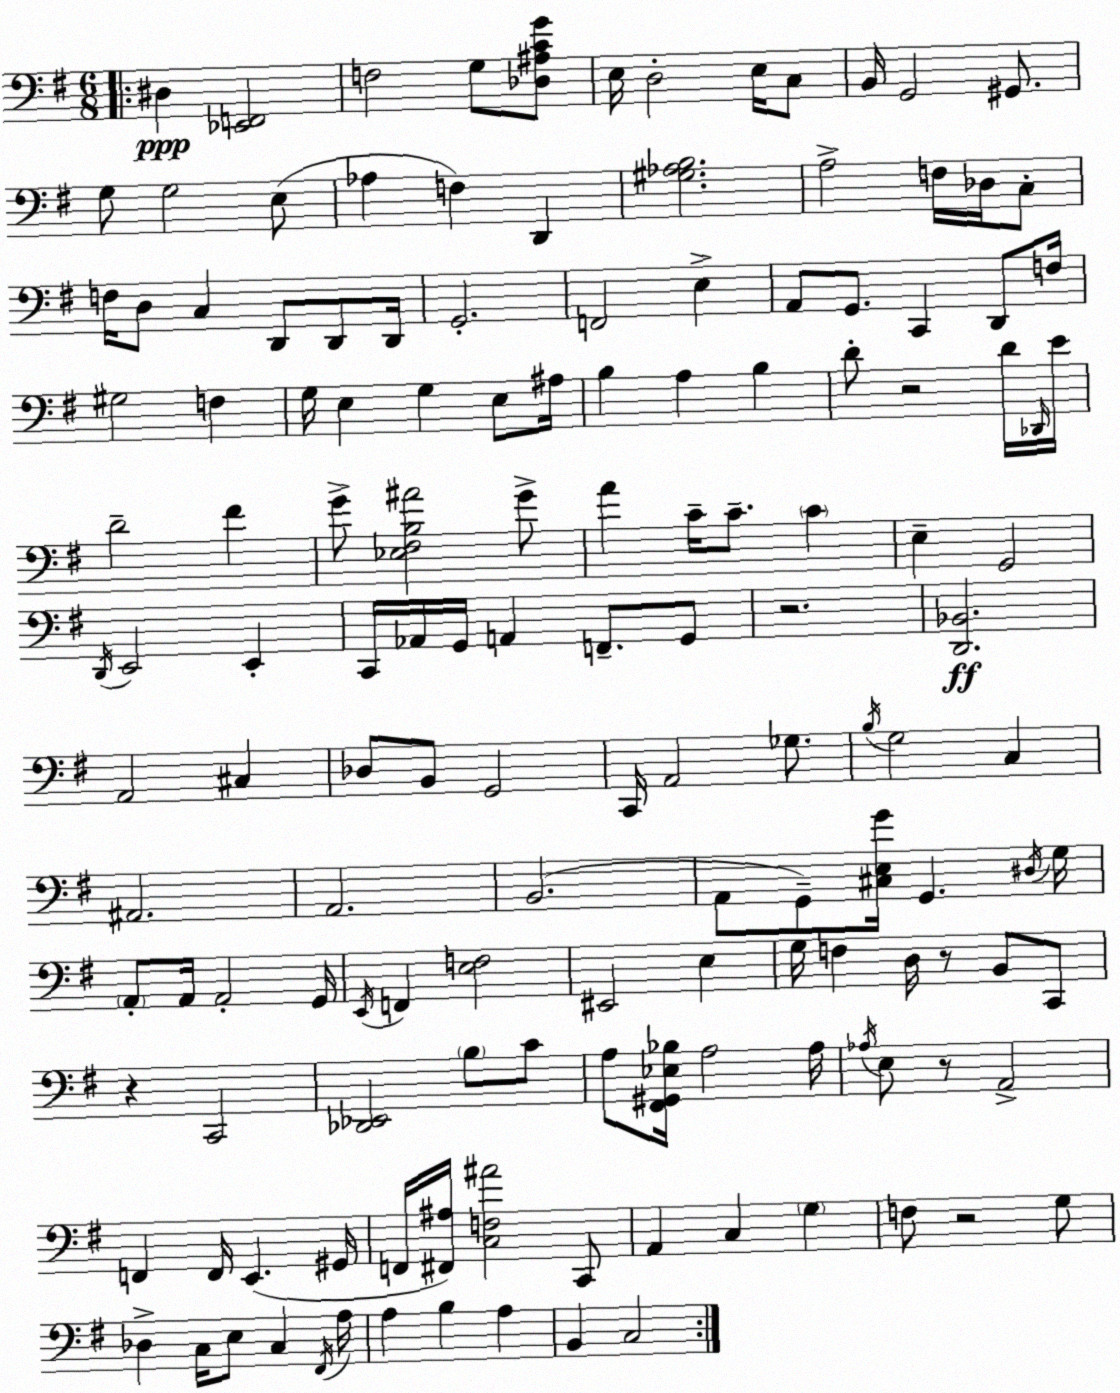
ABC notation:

X:1
T:
M:6/8
L:1/8
K:Em clef=bass
|: !ppp!^D,2 [_E,,=F,,]4 | =F,4 G, [_D,^A,CG] | E,/2 .D,4 E,/2 C, | B,,/2 G,,4 ^G,,3/2 |
G, G,4 (E, | _A,2 =F,2) D,,2 | [^G,_A,B,]6 | !accent!A,4 =F,/2 _D,/2 .C, |
=F,/2 D, C,2 D,, D,, D,,/2 | .G,,6 | =F,,4 !accent!E,2 | A,, G,,3/2 C,,2 D,, =F,/2 |
^G,4 =F,2 | G,/2 E,2 G,2 E, ^A,/2 | B,2 A,2 B,2 | .D z4 D/2 {_D,,/2} E/2 |
!tenuto!D4 F2 | !accent!G [_E,F,B,^A]4 !accent!G | A2 !tenuto!C/2 !tenuto!C3/2 C2 | !tenuto!E,2 G,,4 |
{/D,,/2} E,,4 .E,,2 | C,,/2 _A,,/2 G,,/2 =A,,2 !tenuto!=F,,3/2 G,, | z6 | !ff![D,,_B,,]6 |
A,,4 ^C,2 | _D, B,, G,,4 | C,,/2 A,,4 _G,3/2 | {/B,/2} G,4 C,2 |
^A,,6 | A,,6 | (B,,6 | A,, !tenuto!G,,) [^C,E,G]/2 G,,3 {/^D,/2} G,/2 |
.A,, A,,/2 .A,,4 G,,/2 | {/E,,/2} =F,,2 [E,=F,]4 | ^E,,4 =E,2 | G,/2 =F,2 D,/2 z B,, C,, |
z2 C,,4 | [_D,,_E,,]4 B, C | A, [F,,^G,,_E,_B,]/2 A,4 A,/2 | {/_A,/2} E, z !accent!=A,,4 |
=F,,2 =F,,/2 (E,,3 ^G,,/2 | =F,,/2 [^F,,^A,]/2) [C,=F,^A]4 C,, | A,,2 C,2 G,2 | =F, z4 G, |
!accent!_D,2 C,/2 E, C,2 {/F,,/2} A,/2 | A,2 B,2 A,2 | B,,2 C,4 :|